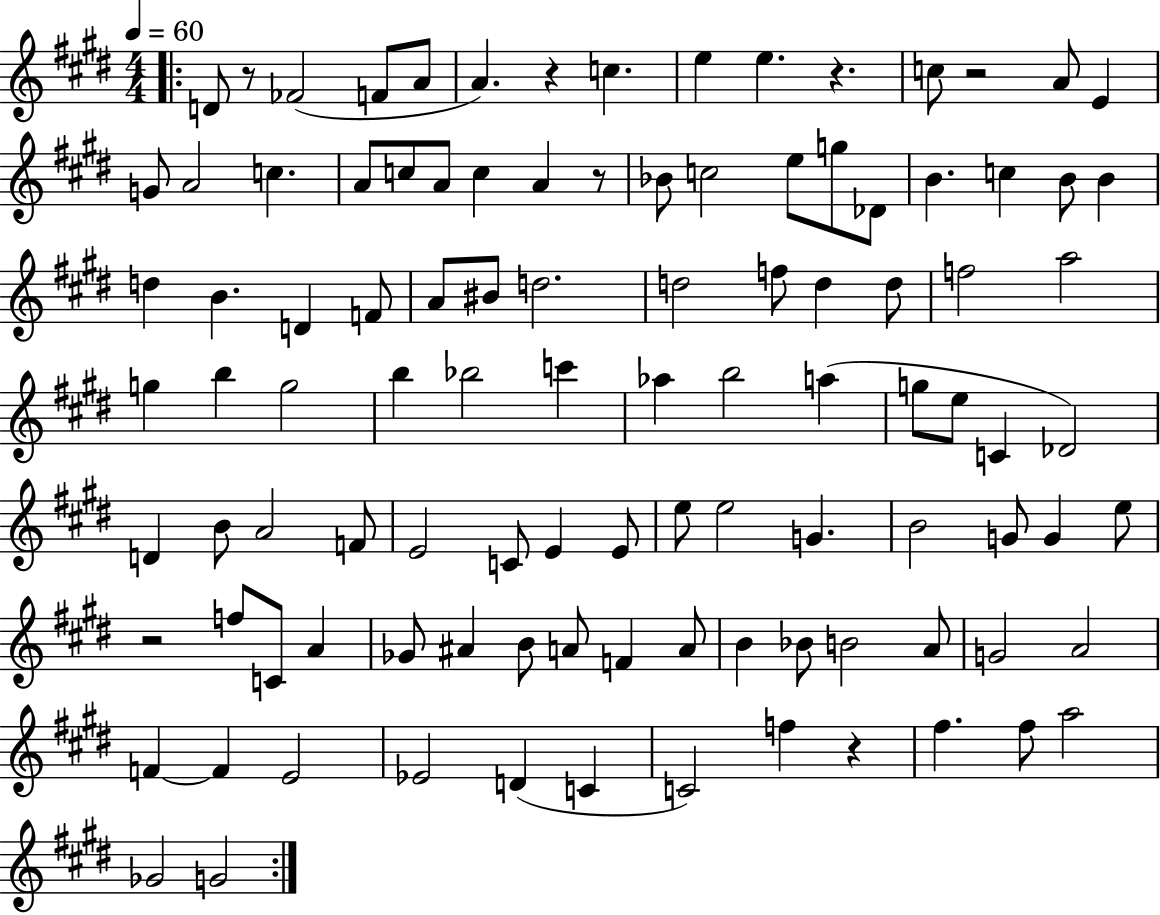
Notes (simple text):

D4/e R/e Fb4/h F4/e A4/e A4/q. R/q C5/q. E5/q E5/q. R/q. C5/e R/h A4/e E4/q G4/e A4/h C5/q. A4/e C5/e A4/e C5/q A4/q R/e Bb4/e C5/h E5/e G5/e Db4/e B4/q. C5/q B4/e B4/q D5/q B4/q. D4/q F4/e A4/e B#4/e D5/h. D5/h F5/e D5/q D5/e F5/h A5/h G5/q B5/q G5/h B5/q Bb5/h C6/q Ab5/q B5/h A5/q G5/e E5/e C4/q Db4/h D4/q B4/e A4/h F4/e E4/h C4/e E4/q E4/e E5/e E5/h G4/q. B4/h G4/e G4/q E5/e R/h F5/e C4/e A4/q Gb4/e A#4/q B4/e A4/e F4/q A4/e B4/q Bb4/e B4/h A4/e G4/h A4/h F4/q F4/q E4/h Eb4/h D4/q C4/q C4/h F5/q R/q F#5/q. F#5/e A5/h Gb4/h G4/h